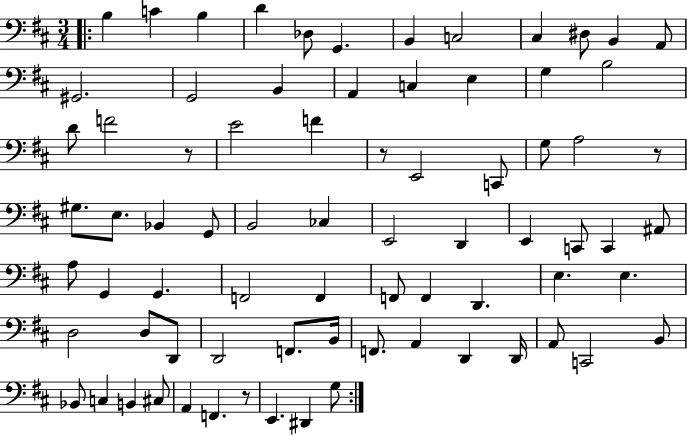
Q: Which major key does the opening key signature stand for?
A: D major